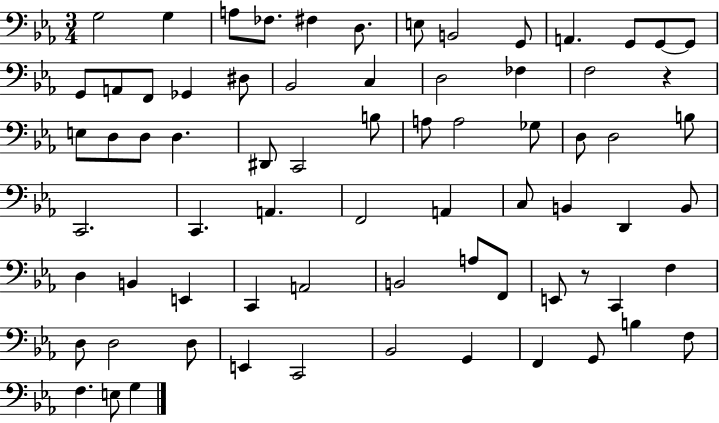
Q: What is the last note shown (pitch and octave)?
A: G3